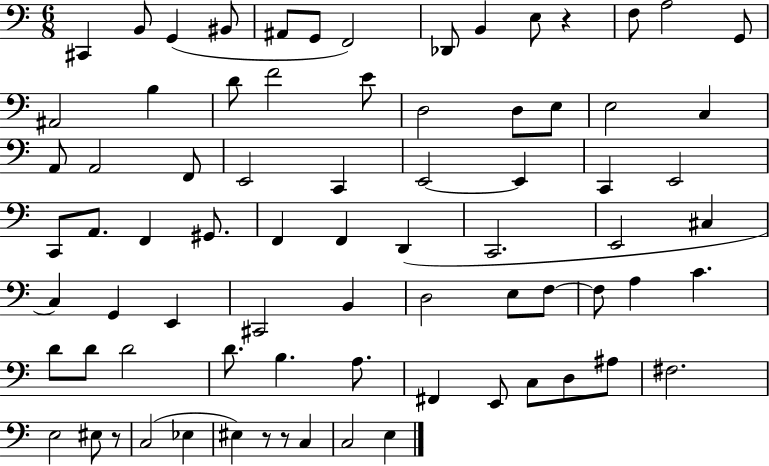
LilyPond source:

{
  \clef bass
  \numericTimeSignature
  \time 6/8
  \key c \major
  cis,4 b,8 g,4( bis,8 | ais,8 g,8 f,2) | des,8 b,4 e8 r4 | f8 a2 g,8 | \break ais,2 b4 | d'8 f'2 e'8 | d2 d8 e8 | e2 c4 | \break a,8 a,2 f,8 | e,2 c,4 | e,2~ e,4 | c,4 e,2 | \break c,8 a,8. f,4 gis,8. | f,4 f,4 d,4( | c,2. | e,2 cis4 | \break c4) g,4 e,4 | cis,2 b,4 | d2 e8 f8~ | f8 a4 c'4. | \break d'8 d'8 d'2 | d'8. b4. a8. | fis,4 e,8 c8 d8 ais8 | fis2. | \break e2 eis8 r8 | c2( ees4 | eis4) r8 r8 c4 | c2 e4 | \break \bar "|."
}